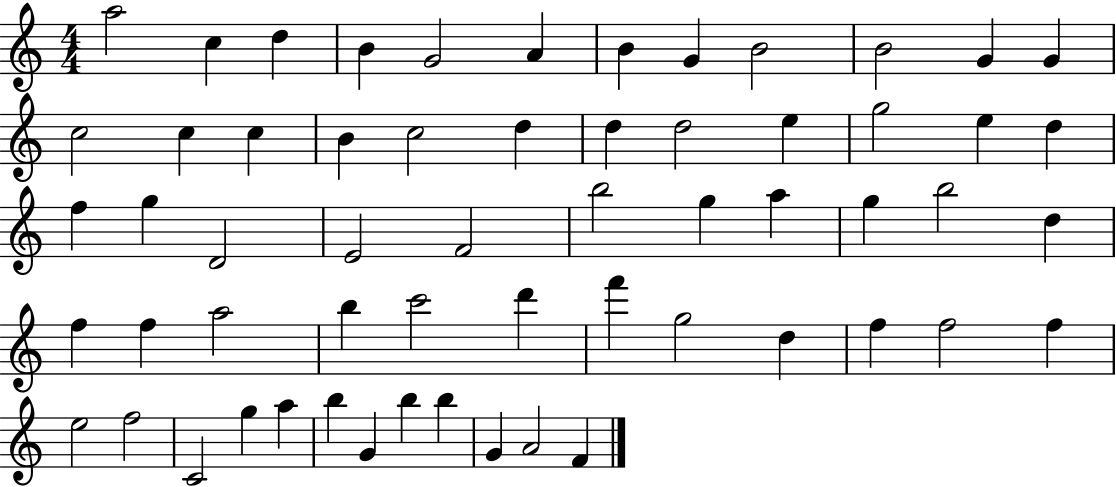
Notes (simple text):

A5/h C5/q D5/q B4/q G4/h A4/q B4/q G4/q B4/h B4/h G4/q G4/q C5/h C5/q C5/q B4/q C5/h D5/q D5/q D5/h E5/q G5/h E5/q D5/q F5/q G5/q D4/h E4/h F4/h B5/h G5/q A5/q G5/q B5/h D5/q F5/q F5/q A5/h B5/q C6/h D6/q F6/q G5/h D5/q F5/q F5/h F5/q E5/h F5/h C4/h G5/q A5/q B5/q G4/q B5/q B5/q G4/q A4/h F4/q